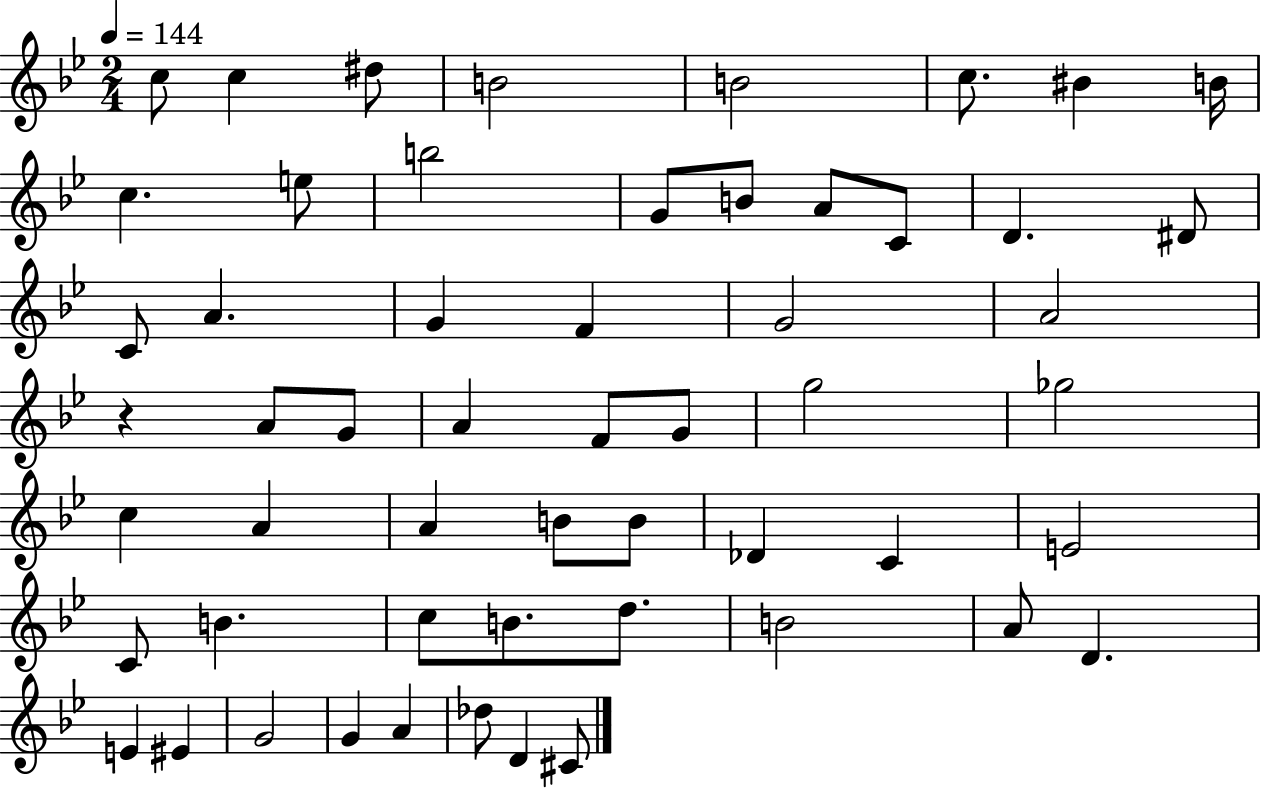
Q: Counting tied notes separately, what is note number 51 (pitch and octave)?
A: A4